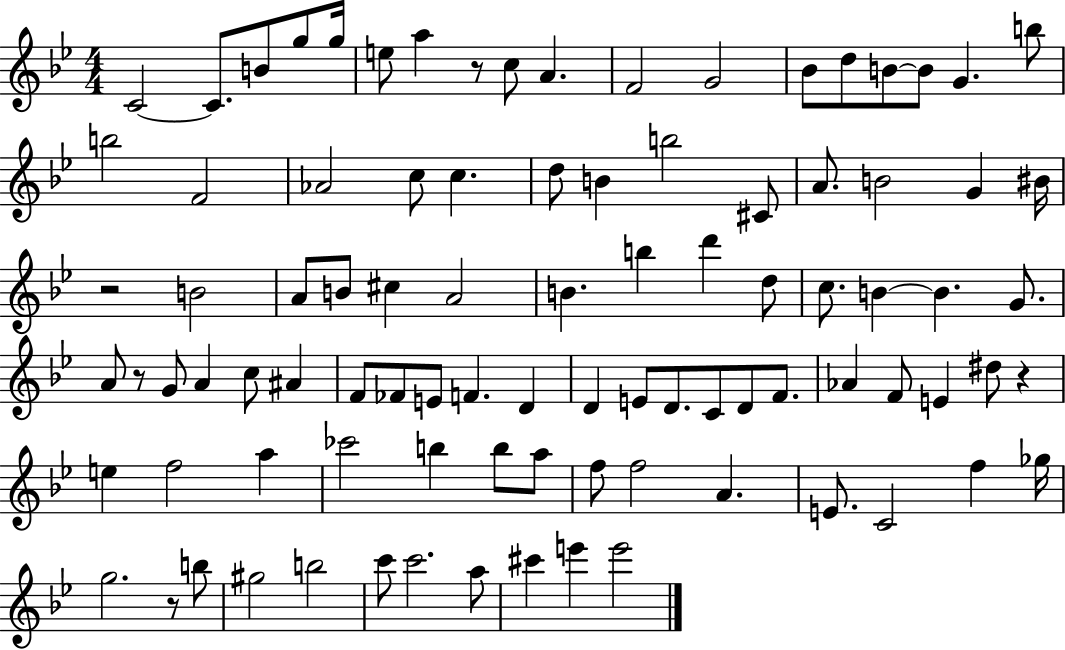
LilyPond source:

{
  \clef treble
  \numericTimeSignature
  \time 4/4
  \key bes \major
  c'2~ c'8. b'8 g''8 g''16 | e''8 a''4 r8 c''8 a'4. | f'2 g'2 | bes'8 d''8 b'8~ b'8 g'4. b''8 | \break b''2 f'2 | aes'2 c''8 c''4. | d''8 b'4 b''2 cis'8 | a'8. b'2 g'4 bis'16 | \break r2 b'2 | a'8 b'8 cis''4 a'2 | b'4. b''4 d'''4 d''8 | c''8. b'4~ b'4. g'8. | \break a'8 r8 g'8 a'4 c''8 ais'4 | f'8 fes'8 e'8 f'4. d'4 | d'4 e'8 d'8. c'8 d'8 f'8. | aes'4 f'8 e'4 dis''8 r4 | \break e''4 f''2 a''4 | ces'''2 b''4 b''8 a''8 | f''8 f''2 a'4. | e'8. c'2 f''4 ges''16 | \break g''2. r8 b''8 | gis''2 b''2 | c'''8 c'''2. a''8 | cis'''4 e'''4 e'''2 | \break \bar "|."
}